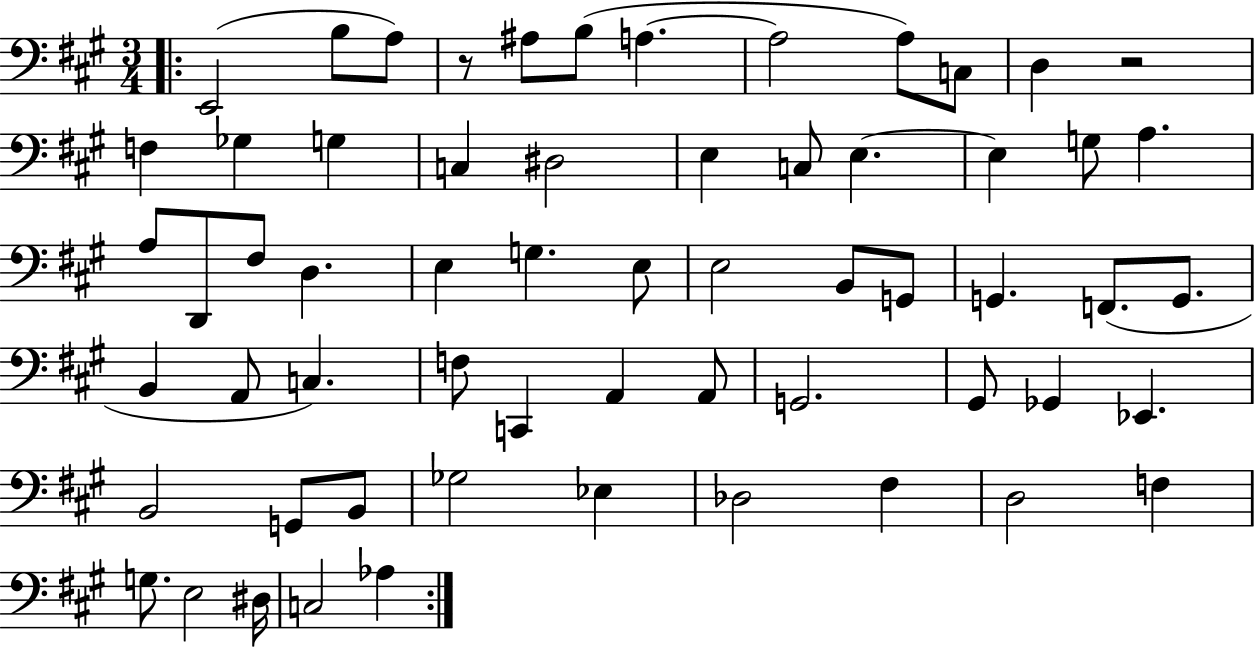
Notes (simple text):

E2/h B3/e A3/e R/e A#3/e B3/e A3/q. A3/h A3/e C3/e D3/q R/h F3/q Gb3/q G3/q C3/q D#3/h E3/q C3/e E3/q. E3/q G3/e A3/q. A3/e D2/e F#3/e D3/q. E3/q G3/q. E3/e E3/h B2/e G2/e G2/q. F2/e. G2/e. B2/q A2/e C3/q. F3/e C2/q A2/q A2/e G2/h. G#2/e Gb2/q Eb2/q. B2/h G2/e B2/e Gb3/h Eb3/q Db3/h F#3/q D3/h F3/q G3/e. E3/h D#3/s C3/h Ab3/q